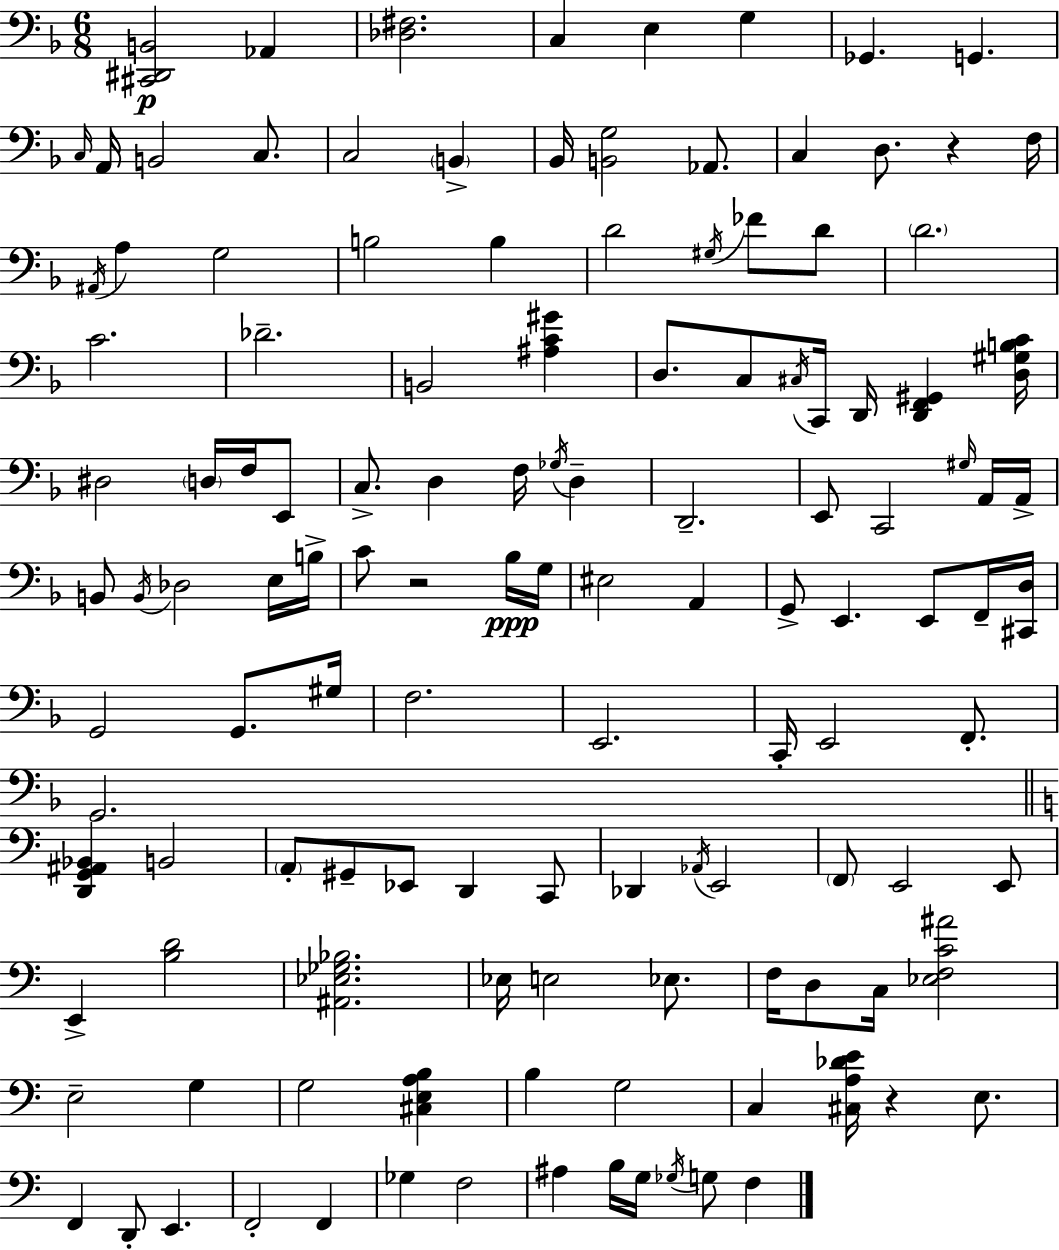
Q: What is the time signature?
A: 6/8